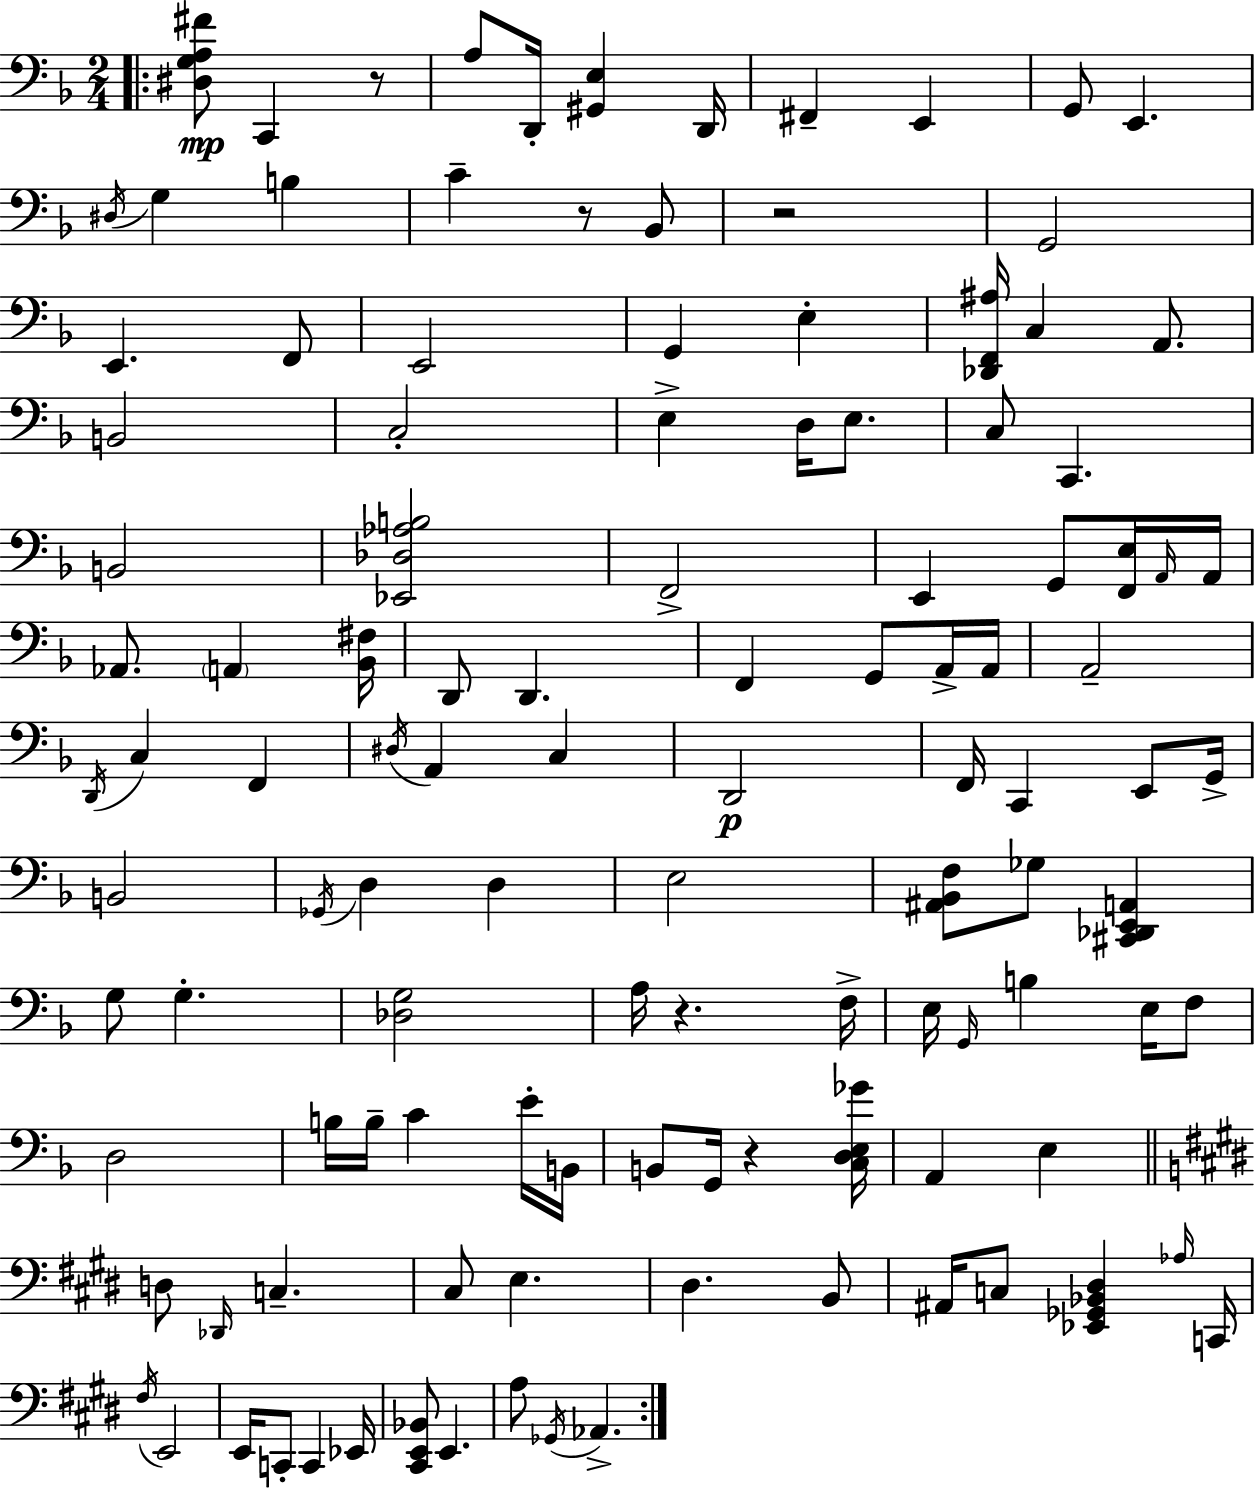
X:1
T:
M:2/4
L:1/8
K:F clef=bass
|: !mp![^D,G,A,^F] C,,2 z | A, .D,,/2 [^G,,E,]2 D,,/2 | !tenuto!^F,,2 E,,2 | G,, E,,3 |
{/^D,/2} G,2 =B,2 | !tenuto!C2 z B,, | z4 | G,,4 |
E,,3 F,, | E,,4 | G,,2 .E,2 | [_D,,F,,^A,]/2 C,2 =A,,3/2 |
=B,,4 | .C,4 | !accent!E,2 D,/2 E,3/2 | C, C,,3 |
=B,,4 | [_E,,_D,_A,=B,]4 | !accent!F,,4 | E,,2 G,, [F,,E,]/2 {A,,/2} A,,/2 |
_A,,3/2 =A,,2 [B,,^F,]/2 | D,, D,,3 | F,,2 G,, !accent!A,,/2 A,,/2 | !tenuto!A,,4 |
{/D,,/2} C,2 F,,2 | {/^D,/2} A,,2 C,2 | !p!D,,4 | F,,/2 C,,2 E,, !accent!G,,/2 |
=B,,4 | {/_G,,/2} D,2 D,2 | E,4 | [^A,,B,,F,] _G, [^C,,_D,,E,,=A,,]2 |
G, .G,3 | [_D,G,]4 | A,/2 z3 !accent!F,/2 | E,/2 {G,,/2} =B,2 E,/2 F, |
D,4 | =B,/2 !tenuto!=B,/2 C2 .E/2 =B,,/2 | =B,, G,,/2 z2 [C,D,E,_G]/2 | A,,2 E,2 ||
K:E clef=bass
=D, {_D,,/2} !tenuto!=C,3 | C, E,3 | D,3 B,, | ^A,,/2 =C, [_E,,_G,,_B,,D,]2 {_A,/2} =C,,/2 |
{/F,/2} E,,4 | E,,/2 .=C,, =C,,2 _E,,/2 | [C,,E,,_B,,] E,,3 | A, {/_G,,/2} !accent!_A,,3 :|